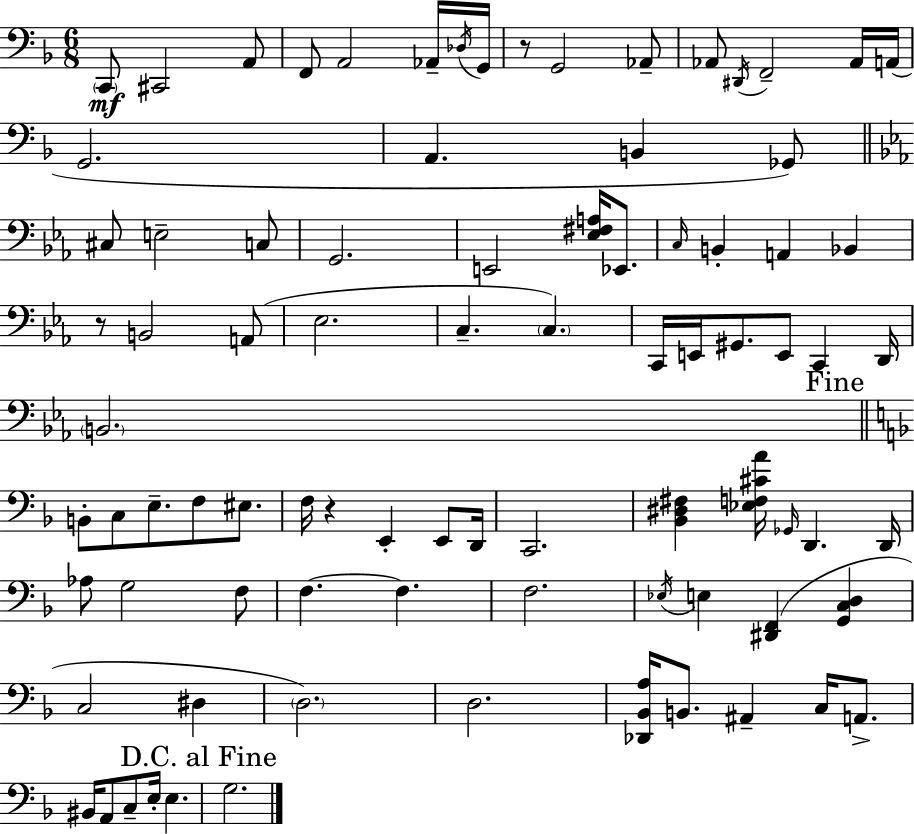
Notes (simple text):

C2/e C#2/h A2/e F2/e A2/h Ab2/s {Db3/s} G2/s R/e G2/h Ab2/e Ab2/e {D#2/s} F2/h Ab2/s A2/s G2/h. A2/q. B2/q Gb2/e C#3/e E3/h C3/e G2/h. E2/h [Eb3,F#3,A3]/s Eb2/e. {C3/s} B2/q A2/q Bb2/q R/e B2/h A2/e Eb3/h. C3/q. C3/q. C2/s E2/s G#2/e. E2/e C2/q D2/s B2/h. B2/e C3/e E3/e. F3/e E#3/e. F3/s R/q E2/q E2/e D2/s C2/h. [Bb2,D#3,F#3]/q [Eb3,F3,C#4,A4]/s {Gb2/s} D2/q. D2/s Ab3/e G3/h F3/e F3/q. F3/q. F3/h. {Eb3/s} E3/q [D#2,F2]/q [G2,C3,D3]/q C3/h D#3/q D3/h. D3/h. [Db2,Bb2,A3]/s B2/e. A#2/q C3/s A2/e. B#2/s A2/e C3/e E3/s E3/q. G3/h.